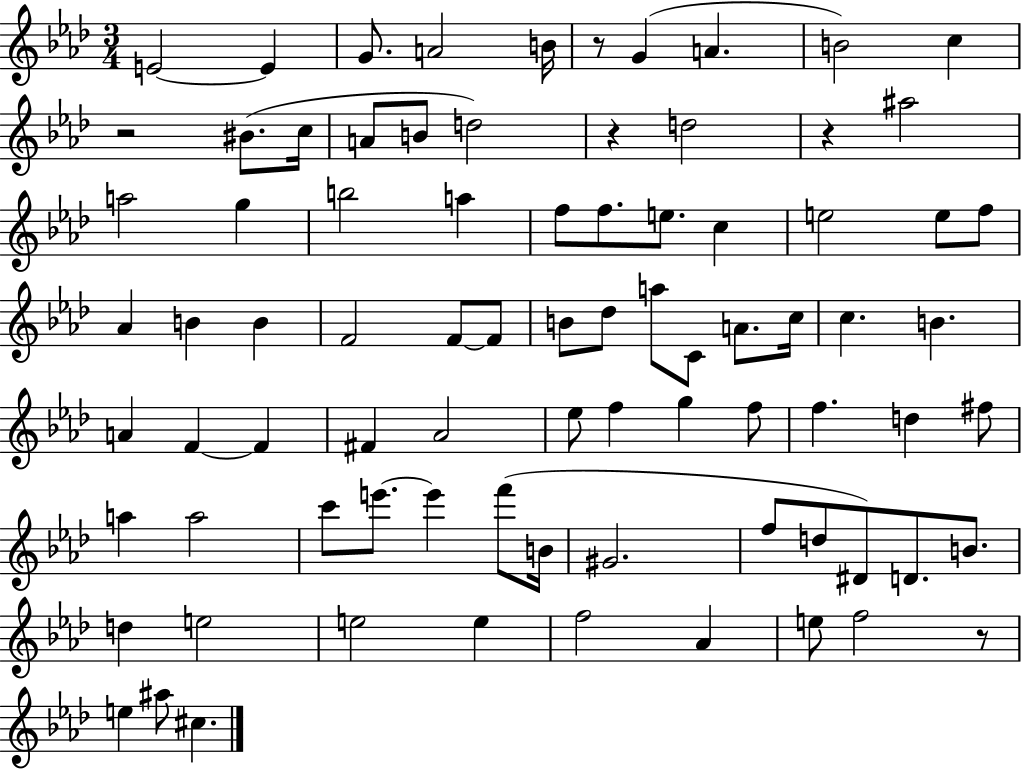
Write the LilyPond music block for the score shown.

{
  \clef treble
  \numericTimeSignature
  \time 3/4
  \key aes \major
  e'2~ e'4 | g'8. a'2 b'16 | r8 g'4( a'4. | b'2) c''4 | \break r2 bis'8.( c''16 | a'8 b'8 d''2) | r4 d''2 | r4 ais''2 | \break a''2 g''4 | b''2 a''4 | f''8 f''8. e''8. c''4 | e''2 e''8 f''8 | \break aes'4 b'4 b'4 | f'2 f'8~ f'8 | b'8 des''8 a''8 c'8 a'8. c''16 | c''4. b'4. | \break a'4 f'4~ f'4 | fis'4 aes'2 | ees''8 f''4 g''4 f''8 | f''4. d''4 fis''8 | \break a''4 a''2 | c'''8 e'''8.~ e'''4 f'''8( b'16 | gis'2. | f''8 d''8 dis'8) d'8. b'8. | \break d''4 e''2 | e''2 e''4 | f''2 aes'4 | e''8 f''2 r8 | \break e''4 ais''8 cis''4. | \bar "|."
}